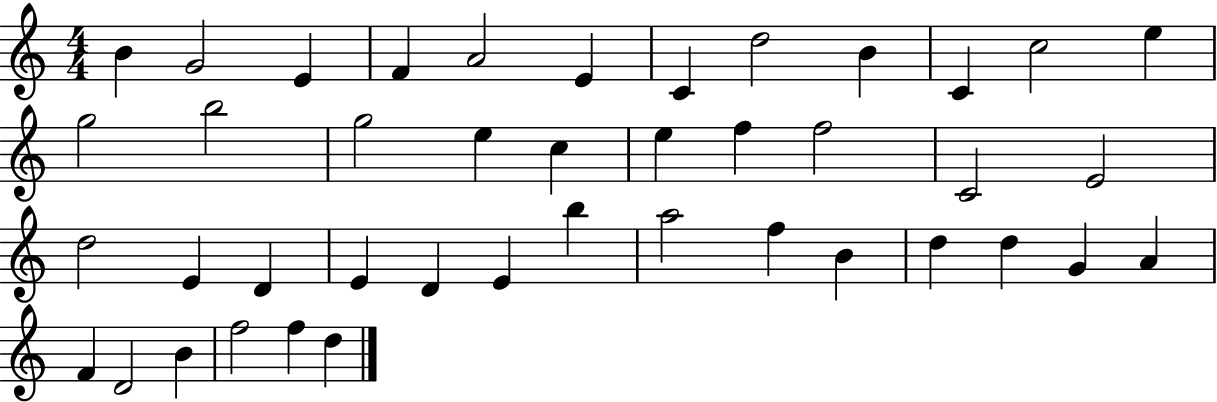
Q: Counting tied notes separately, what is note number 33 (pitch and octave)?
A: D5